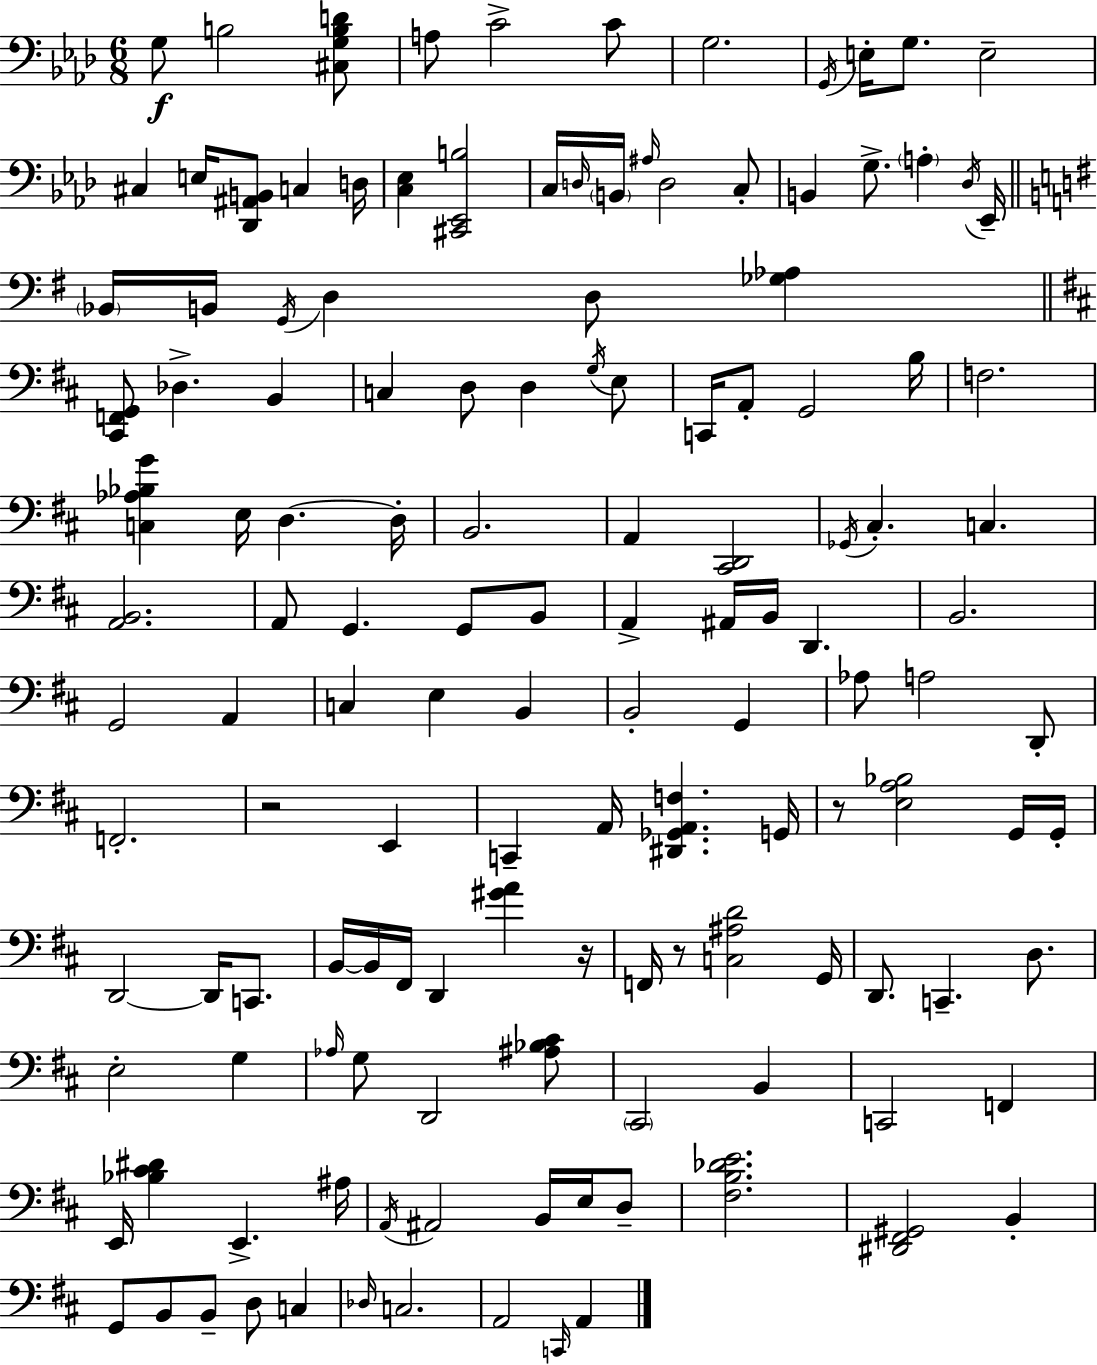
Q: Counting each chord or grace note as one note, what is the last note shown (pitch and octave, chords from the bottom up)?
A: A2